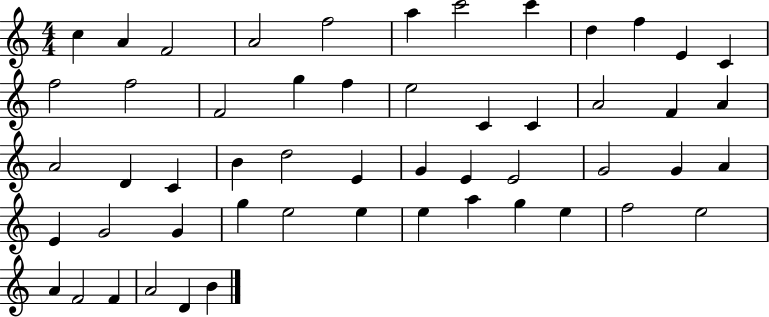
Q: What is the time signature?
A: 4/4